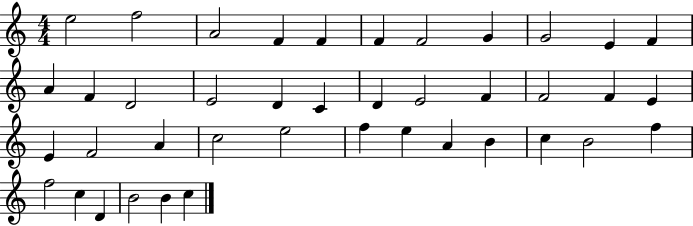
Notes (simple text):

E5/h F5/h A4/h F4/q F4/q F4/q F4/h G4/q G4/h E4/q F4/q A4/q F4/q D4/h E4/h D4/q C4/q D4/q E4/h F4/q F4/h F4/q E4/q E4/q F4/h A4/q C5/h E5/h F5/q E5/q A4/q B4/q C5/q B4/h F5/q F5/h C5/q D4/q B4/h B4/q C5/q